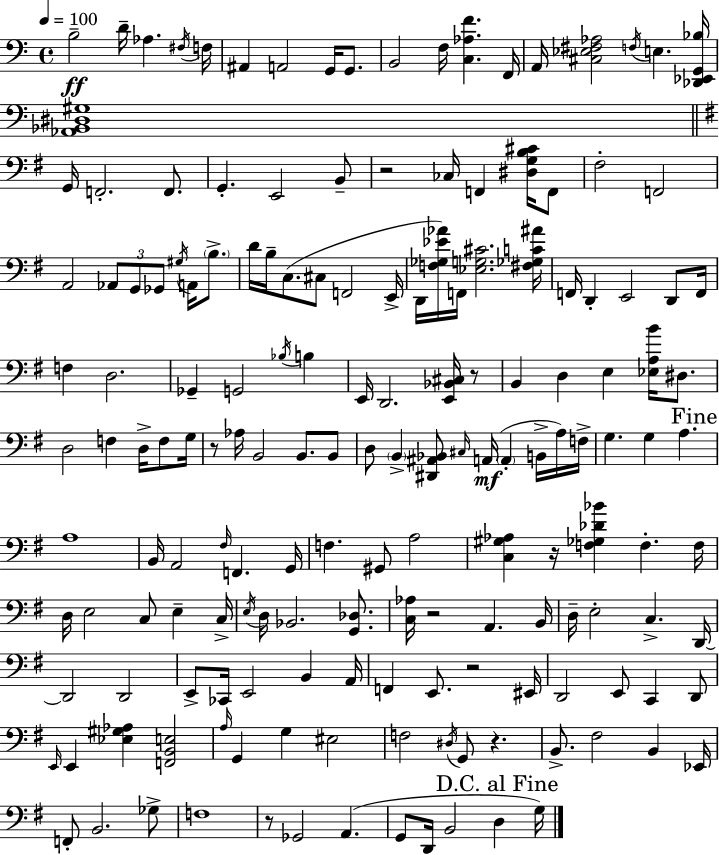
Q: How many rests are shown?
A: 8